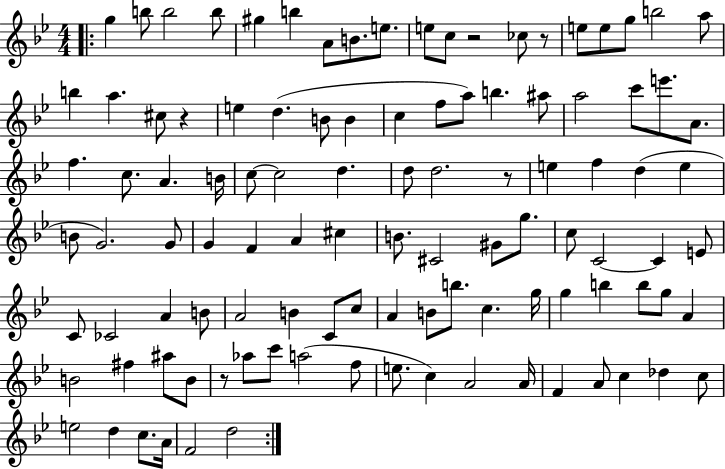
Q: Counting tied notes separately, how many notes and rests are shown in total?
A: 107